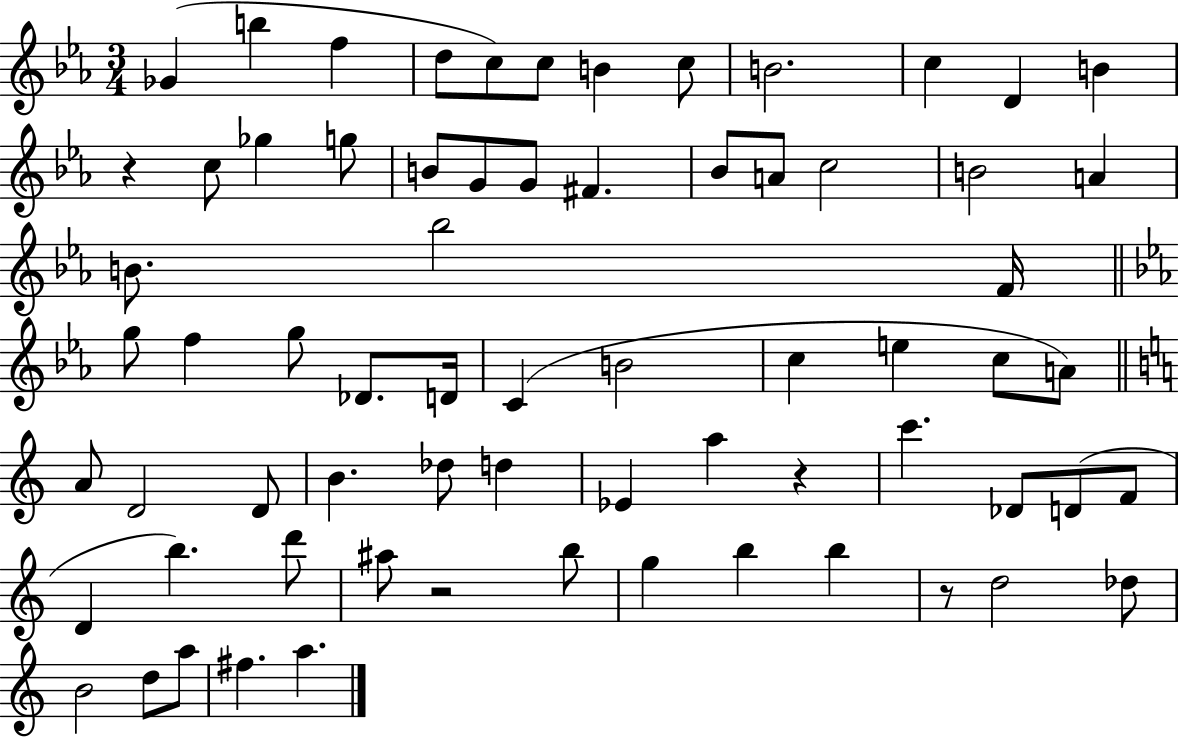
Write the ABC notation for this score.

X:1
T:
M:3/4
L:1/8
K:Eb
(_G2 =b2 f2 | d c) c =B2 c | =B6 | c2 D2 =B2 |
z2 c _g2 =g | =B G G ^F3 | B =A c4 | =B4 =A2 |
=B3/2 _b4 F/2 ||
K:Eb
g f2 g _D3/2 =D/2 | (C2 =B4 | c2 =e2 c =A) ||
K:Am
A D4 D | B3 _d =d2 | _E2 a2 z2 | c'3 _D (=D F |
D2 b3) d' | ^a z4 b | g2 b2 b2 | z d4 _d |
B4 d a | ^f3 a3 |]